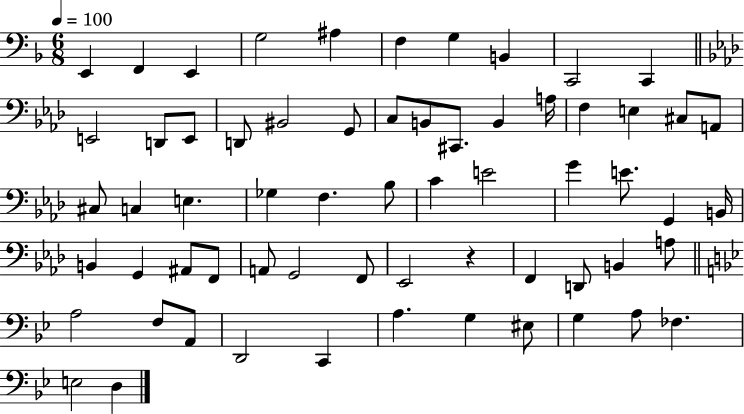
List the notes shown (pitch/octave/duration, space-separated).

E2/q F2/q E2/q G3/h A#3/q F3/q G3/q B2/q C2/h C2/q E2/h D2/e E2/e D2/e B#2/h G2/e C3/e B2/e C#2/e. B2/q A3/s F3/q E3/q C#3/e A2/e C#3/e C3/q E3/q. Gb3/q F3/q. Bb3/e C4/q E4/h G4/q E4/e. G2/q B2/s B2/q G2/q A#2/e F2/e A2/e G2/h F2/e Eb2/h R/q F2/q D2/e B2/q A3/e A3/h F3/e A2/e D2/h C2/q A3/q. G3/q E#3/e G3/q A3/e Fb3/q. E3/h D3/q